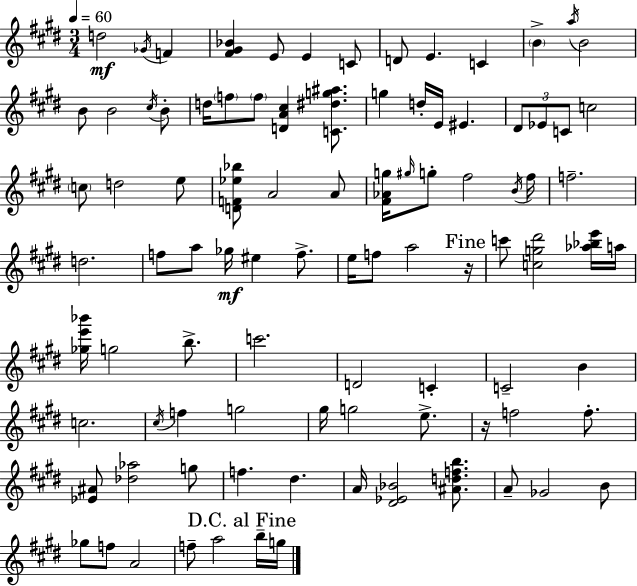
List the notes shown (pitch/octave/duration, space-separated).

D5/h {Gb4/s} F4/q [F#4,G#4,Bb4]/q E4/e E4/q C4/e D4/e E4/q. C4/q B4/q {A5/s} B4/h B4/e B4/h {C#5/s} B4/e D5/s F5/e F5/e [D4,A4,C#5]/q [C4,D#5,G5,A#5]/e. G5/q D5/s E4/s E#4/q. 3(D#4/e Eb4/e C4/e) C5/h C5/e D5/h E5/e [D4,F4,Eb5,Bb5]/e A4/h A4/e [F#4,Ab4,G5]/s {G#5/s} G5/e F#5/h {B4/s} F#5/s F5/h. D5/h. F5/e A5/e Gb5/s E#5/q F5/e. E5/s F5/e A5/h R/s C6/e [C5,G5,D#6]/h [Ab5,Bb5,E6]/s A5/s [Gb5,E6,Bb6]/s G5/h B5/e. C6/h. D4/h C4/q C4/h B4/q C5/h. {C#5/s} F5/q G5/h G#5/s G5/h E5/e. R/s F5/h F5/e. [Eb4,A#4]/e [Db5,Ab5]/h G5/e F5/q. D#5/q. A4/s [D#4,Eb4,Bb4]/h [A#4,D5,F5,B5]/e. A4/e Gb4/h B4/e Gb5/e F5/e A4/h F5/e A5/h B5/s G5/s